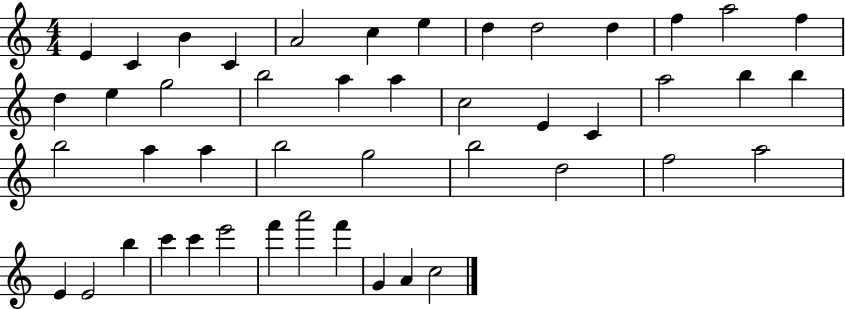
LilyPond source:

{
  \clef treble
  \numericTimeSignature
  \time 4/4
  \key c \major
  e'4 c'4 b'4 c'4 | a'2 c''4 e''4 | d''4 d''2 d''4 | f''4 a''2 f''4 | \break d''4 e''4 g''2 | b''2 a''4 a''4 | c''2 e'4 c'4 | a''2 b''4 b''4 | \break b''2 a''4 a''4 | b''2 g''2 | b''2 d''2 | f''2 a''2 | \break e'4 e'2 b''4 | c'''4 c'''4 e'''2 | f'''4 a'''2 f'''4 | g'4 a'4 c''2 | \break \bar "|."
}